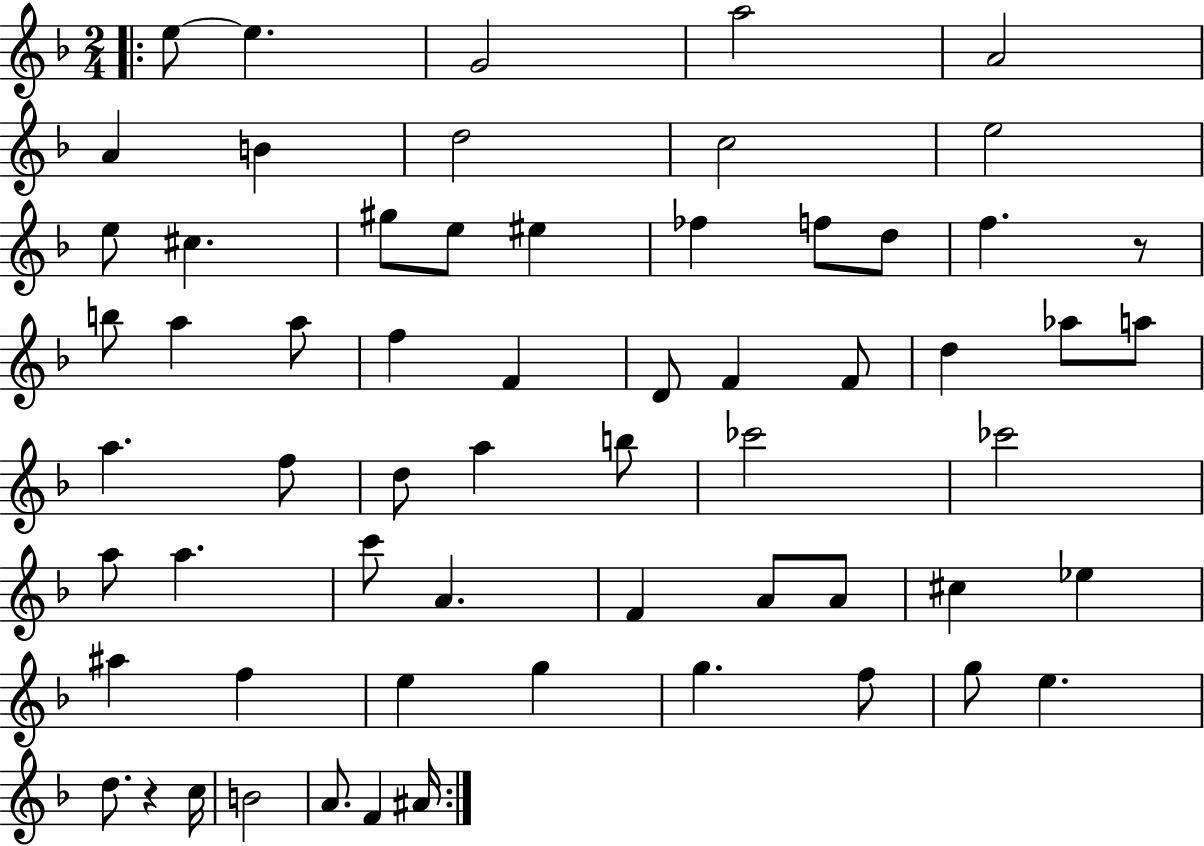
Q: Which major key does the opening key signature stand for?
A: F major